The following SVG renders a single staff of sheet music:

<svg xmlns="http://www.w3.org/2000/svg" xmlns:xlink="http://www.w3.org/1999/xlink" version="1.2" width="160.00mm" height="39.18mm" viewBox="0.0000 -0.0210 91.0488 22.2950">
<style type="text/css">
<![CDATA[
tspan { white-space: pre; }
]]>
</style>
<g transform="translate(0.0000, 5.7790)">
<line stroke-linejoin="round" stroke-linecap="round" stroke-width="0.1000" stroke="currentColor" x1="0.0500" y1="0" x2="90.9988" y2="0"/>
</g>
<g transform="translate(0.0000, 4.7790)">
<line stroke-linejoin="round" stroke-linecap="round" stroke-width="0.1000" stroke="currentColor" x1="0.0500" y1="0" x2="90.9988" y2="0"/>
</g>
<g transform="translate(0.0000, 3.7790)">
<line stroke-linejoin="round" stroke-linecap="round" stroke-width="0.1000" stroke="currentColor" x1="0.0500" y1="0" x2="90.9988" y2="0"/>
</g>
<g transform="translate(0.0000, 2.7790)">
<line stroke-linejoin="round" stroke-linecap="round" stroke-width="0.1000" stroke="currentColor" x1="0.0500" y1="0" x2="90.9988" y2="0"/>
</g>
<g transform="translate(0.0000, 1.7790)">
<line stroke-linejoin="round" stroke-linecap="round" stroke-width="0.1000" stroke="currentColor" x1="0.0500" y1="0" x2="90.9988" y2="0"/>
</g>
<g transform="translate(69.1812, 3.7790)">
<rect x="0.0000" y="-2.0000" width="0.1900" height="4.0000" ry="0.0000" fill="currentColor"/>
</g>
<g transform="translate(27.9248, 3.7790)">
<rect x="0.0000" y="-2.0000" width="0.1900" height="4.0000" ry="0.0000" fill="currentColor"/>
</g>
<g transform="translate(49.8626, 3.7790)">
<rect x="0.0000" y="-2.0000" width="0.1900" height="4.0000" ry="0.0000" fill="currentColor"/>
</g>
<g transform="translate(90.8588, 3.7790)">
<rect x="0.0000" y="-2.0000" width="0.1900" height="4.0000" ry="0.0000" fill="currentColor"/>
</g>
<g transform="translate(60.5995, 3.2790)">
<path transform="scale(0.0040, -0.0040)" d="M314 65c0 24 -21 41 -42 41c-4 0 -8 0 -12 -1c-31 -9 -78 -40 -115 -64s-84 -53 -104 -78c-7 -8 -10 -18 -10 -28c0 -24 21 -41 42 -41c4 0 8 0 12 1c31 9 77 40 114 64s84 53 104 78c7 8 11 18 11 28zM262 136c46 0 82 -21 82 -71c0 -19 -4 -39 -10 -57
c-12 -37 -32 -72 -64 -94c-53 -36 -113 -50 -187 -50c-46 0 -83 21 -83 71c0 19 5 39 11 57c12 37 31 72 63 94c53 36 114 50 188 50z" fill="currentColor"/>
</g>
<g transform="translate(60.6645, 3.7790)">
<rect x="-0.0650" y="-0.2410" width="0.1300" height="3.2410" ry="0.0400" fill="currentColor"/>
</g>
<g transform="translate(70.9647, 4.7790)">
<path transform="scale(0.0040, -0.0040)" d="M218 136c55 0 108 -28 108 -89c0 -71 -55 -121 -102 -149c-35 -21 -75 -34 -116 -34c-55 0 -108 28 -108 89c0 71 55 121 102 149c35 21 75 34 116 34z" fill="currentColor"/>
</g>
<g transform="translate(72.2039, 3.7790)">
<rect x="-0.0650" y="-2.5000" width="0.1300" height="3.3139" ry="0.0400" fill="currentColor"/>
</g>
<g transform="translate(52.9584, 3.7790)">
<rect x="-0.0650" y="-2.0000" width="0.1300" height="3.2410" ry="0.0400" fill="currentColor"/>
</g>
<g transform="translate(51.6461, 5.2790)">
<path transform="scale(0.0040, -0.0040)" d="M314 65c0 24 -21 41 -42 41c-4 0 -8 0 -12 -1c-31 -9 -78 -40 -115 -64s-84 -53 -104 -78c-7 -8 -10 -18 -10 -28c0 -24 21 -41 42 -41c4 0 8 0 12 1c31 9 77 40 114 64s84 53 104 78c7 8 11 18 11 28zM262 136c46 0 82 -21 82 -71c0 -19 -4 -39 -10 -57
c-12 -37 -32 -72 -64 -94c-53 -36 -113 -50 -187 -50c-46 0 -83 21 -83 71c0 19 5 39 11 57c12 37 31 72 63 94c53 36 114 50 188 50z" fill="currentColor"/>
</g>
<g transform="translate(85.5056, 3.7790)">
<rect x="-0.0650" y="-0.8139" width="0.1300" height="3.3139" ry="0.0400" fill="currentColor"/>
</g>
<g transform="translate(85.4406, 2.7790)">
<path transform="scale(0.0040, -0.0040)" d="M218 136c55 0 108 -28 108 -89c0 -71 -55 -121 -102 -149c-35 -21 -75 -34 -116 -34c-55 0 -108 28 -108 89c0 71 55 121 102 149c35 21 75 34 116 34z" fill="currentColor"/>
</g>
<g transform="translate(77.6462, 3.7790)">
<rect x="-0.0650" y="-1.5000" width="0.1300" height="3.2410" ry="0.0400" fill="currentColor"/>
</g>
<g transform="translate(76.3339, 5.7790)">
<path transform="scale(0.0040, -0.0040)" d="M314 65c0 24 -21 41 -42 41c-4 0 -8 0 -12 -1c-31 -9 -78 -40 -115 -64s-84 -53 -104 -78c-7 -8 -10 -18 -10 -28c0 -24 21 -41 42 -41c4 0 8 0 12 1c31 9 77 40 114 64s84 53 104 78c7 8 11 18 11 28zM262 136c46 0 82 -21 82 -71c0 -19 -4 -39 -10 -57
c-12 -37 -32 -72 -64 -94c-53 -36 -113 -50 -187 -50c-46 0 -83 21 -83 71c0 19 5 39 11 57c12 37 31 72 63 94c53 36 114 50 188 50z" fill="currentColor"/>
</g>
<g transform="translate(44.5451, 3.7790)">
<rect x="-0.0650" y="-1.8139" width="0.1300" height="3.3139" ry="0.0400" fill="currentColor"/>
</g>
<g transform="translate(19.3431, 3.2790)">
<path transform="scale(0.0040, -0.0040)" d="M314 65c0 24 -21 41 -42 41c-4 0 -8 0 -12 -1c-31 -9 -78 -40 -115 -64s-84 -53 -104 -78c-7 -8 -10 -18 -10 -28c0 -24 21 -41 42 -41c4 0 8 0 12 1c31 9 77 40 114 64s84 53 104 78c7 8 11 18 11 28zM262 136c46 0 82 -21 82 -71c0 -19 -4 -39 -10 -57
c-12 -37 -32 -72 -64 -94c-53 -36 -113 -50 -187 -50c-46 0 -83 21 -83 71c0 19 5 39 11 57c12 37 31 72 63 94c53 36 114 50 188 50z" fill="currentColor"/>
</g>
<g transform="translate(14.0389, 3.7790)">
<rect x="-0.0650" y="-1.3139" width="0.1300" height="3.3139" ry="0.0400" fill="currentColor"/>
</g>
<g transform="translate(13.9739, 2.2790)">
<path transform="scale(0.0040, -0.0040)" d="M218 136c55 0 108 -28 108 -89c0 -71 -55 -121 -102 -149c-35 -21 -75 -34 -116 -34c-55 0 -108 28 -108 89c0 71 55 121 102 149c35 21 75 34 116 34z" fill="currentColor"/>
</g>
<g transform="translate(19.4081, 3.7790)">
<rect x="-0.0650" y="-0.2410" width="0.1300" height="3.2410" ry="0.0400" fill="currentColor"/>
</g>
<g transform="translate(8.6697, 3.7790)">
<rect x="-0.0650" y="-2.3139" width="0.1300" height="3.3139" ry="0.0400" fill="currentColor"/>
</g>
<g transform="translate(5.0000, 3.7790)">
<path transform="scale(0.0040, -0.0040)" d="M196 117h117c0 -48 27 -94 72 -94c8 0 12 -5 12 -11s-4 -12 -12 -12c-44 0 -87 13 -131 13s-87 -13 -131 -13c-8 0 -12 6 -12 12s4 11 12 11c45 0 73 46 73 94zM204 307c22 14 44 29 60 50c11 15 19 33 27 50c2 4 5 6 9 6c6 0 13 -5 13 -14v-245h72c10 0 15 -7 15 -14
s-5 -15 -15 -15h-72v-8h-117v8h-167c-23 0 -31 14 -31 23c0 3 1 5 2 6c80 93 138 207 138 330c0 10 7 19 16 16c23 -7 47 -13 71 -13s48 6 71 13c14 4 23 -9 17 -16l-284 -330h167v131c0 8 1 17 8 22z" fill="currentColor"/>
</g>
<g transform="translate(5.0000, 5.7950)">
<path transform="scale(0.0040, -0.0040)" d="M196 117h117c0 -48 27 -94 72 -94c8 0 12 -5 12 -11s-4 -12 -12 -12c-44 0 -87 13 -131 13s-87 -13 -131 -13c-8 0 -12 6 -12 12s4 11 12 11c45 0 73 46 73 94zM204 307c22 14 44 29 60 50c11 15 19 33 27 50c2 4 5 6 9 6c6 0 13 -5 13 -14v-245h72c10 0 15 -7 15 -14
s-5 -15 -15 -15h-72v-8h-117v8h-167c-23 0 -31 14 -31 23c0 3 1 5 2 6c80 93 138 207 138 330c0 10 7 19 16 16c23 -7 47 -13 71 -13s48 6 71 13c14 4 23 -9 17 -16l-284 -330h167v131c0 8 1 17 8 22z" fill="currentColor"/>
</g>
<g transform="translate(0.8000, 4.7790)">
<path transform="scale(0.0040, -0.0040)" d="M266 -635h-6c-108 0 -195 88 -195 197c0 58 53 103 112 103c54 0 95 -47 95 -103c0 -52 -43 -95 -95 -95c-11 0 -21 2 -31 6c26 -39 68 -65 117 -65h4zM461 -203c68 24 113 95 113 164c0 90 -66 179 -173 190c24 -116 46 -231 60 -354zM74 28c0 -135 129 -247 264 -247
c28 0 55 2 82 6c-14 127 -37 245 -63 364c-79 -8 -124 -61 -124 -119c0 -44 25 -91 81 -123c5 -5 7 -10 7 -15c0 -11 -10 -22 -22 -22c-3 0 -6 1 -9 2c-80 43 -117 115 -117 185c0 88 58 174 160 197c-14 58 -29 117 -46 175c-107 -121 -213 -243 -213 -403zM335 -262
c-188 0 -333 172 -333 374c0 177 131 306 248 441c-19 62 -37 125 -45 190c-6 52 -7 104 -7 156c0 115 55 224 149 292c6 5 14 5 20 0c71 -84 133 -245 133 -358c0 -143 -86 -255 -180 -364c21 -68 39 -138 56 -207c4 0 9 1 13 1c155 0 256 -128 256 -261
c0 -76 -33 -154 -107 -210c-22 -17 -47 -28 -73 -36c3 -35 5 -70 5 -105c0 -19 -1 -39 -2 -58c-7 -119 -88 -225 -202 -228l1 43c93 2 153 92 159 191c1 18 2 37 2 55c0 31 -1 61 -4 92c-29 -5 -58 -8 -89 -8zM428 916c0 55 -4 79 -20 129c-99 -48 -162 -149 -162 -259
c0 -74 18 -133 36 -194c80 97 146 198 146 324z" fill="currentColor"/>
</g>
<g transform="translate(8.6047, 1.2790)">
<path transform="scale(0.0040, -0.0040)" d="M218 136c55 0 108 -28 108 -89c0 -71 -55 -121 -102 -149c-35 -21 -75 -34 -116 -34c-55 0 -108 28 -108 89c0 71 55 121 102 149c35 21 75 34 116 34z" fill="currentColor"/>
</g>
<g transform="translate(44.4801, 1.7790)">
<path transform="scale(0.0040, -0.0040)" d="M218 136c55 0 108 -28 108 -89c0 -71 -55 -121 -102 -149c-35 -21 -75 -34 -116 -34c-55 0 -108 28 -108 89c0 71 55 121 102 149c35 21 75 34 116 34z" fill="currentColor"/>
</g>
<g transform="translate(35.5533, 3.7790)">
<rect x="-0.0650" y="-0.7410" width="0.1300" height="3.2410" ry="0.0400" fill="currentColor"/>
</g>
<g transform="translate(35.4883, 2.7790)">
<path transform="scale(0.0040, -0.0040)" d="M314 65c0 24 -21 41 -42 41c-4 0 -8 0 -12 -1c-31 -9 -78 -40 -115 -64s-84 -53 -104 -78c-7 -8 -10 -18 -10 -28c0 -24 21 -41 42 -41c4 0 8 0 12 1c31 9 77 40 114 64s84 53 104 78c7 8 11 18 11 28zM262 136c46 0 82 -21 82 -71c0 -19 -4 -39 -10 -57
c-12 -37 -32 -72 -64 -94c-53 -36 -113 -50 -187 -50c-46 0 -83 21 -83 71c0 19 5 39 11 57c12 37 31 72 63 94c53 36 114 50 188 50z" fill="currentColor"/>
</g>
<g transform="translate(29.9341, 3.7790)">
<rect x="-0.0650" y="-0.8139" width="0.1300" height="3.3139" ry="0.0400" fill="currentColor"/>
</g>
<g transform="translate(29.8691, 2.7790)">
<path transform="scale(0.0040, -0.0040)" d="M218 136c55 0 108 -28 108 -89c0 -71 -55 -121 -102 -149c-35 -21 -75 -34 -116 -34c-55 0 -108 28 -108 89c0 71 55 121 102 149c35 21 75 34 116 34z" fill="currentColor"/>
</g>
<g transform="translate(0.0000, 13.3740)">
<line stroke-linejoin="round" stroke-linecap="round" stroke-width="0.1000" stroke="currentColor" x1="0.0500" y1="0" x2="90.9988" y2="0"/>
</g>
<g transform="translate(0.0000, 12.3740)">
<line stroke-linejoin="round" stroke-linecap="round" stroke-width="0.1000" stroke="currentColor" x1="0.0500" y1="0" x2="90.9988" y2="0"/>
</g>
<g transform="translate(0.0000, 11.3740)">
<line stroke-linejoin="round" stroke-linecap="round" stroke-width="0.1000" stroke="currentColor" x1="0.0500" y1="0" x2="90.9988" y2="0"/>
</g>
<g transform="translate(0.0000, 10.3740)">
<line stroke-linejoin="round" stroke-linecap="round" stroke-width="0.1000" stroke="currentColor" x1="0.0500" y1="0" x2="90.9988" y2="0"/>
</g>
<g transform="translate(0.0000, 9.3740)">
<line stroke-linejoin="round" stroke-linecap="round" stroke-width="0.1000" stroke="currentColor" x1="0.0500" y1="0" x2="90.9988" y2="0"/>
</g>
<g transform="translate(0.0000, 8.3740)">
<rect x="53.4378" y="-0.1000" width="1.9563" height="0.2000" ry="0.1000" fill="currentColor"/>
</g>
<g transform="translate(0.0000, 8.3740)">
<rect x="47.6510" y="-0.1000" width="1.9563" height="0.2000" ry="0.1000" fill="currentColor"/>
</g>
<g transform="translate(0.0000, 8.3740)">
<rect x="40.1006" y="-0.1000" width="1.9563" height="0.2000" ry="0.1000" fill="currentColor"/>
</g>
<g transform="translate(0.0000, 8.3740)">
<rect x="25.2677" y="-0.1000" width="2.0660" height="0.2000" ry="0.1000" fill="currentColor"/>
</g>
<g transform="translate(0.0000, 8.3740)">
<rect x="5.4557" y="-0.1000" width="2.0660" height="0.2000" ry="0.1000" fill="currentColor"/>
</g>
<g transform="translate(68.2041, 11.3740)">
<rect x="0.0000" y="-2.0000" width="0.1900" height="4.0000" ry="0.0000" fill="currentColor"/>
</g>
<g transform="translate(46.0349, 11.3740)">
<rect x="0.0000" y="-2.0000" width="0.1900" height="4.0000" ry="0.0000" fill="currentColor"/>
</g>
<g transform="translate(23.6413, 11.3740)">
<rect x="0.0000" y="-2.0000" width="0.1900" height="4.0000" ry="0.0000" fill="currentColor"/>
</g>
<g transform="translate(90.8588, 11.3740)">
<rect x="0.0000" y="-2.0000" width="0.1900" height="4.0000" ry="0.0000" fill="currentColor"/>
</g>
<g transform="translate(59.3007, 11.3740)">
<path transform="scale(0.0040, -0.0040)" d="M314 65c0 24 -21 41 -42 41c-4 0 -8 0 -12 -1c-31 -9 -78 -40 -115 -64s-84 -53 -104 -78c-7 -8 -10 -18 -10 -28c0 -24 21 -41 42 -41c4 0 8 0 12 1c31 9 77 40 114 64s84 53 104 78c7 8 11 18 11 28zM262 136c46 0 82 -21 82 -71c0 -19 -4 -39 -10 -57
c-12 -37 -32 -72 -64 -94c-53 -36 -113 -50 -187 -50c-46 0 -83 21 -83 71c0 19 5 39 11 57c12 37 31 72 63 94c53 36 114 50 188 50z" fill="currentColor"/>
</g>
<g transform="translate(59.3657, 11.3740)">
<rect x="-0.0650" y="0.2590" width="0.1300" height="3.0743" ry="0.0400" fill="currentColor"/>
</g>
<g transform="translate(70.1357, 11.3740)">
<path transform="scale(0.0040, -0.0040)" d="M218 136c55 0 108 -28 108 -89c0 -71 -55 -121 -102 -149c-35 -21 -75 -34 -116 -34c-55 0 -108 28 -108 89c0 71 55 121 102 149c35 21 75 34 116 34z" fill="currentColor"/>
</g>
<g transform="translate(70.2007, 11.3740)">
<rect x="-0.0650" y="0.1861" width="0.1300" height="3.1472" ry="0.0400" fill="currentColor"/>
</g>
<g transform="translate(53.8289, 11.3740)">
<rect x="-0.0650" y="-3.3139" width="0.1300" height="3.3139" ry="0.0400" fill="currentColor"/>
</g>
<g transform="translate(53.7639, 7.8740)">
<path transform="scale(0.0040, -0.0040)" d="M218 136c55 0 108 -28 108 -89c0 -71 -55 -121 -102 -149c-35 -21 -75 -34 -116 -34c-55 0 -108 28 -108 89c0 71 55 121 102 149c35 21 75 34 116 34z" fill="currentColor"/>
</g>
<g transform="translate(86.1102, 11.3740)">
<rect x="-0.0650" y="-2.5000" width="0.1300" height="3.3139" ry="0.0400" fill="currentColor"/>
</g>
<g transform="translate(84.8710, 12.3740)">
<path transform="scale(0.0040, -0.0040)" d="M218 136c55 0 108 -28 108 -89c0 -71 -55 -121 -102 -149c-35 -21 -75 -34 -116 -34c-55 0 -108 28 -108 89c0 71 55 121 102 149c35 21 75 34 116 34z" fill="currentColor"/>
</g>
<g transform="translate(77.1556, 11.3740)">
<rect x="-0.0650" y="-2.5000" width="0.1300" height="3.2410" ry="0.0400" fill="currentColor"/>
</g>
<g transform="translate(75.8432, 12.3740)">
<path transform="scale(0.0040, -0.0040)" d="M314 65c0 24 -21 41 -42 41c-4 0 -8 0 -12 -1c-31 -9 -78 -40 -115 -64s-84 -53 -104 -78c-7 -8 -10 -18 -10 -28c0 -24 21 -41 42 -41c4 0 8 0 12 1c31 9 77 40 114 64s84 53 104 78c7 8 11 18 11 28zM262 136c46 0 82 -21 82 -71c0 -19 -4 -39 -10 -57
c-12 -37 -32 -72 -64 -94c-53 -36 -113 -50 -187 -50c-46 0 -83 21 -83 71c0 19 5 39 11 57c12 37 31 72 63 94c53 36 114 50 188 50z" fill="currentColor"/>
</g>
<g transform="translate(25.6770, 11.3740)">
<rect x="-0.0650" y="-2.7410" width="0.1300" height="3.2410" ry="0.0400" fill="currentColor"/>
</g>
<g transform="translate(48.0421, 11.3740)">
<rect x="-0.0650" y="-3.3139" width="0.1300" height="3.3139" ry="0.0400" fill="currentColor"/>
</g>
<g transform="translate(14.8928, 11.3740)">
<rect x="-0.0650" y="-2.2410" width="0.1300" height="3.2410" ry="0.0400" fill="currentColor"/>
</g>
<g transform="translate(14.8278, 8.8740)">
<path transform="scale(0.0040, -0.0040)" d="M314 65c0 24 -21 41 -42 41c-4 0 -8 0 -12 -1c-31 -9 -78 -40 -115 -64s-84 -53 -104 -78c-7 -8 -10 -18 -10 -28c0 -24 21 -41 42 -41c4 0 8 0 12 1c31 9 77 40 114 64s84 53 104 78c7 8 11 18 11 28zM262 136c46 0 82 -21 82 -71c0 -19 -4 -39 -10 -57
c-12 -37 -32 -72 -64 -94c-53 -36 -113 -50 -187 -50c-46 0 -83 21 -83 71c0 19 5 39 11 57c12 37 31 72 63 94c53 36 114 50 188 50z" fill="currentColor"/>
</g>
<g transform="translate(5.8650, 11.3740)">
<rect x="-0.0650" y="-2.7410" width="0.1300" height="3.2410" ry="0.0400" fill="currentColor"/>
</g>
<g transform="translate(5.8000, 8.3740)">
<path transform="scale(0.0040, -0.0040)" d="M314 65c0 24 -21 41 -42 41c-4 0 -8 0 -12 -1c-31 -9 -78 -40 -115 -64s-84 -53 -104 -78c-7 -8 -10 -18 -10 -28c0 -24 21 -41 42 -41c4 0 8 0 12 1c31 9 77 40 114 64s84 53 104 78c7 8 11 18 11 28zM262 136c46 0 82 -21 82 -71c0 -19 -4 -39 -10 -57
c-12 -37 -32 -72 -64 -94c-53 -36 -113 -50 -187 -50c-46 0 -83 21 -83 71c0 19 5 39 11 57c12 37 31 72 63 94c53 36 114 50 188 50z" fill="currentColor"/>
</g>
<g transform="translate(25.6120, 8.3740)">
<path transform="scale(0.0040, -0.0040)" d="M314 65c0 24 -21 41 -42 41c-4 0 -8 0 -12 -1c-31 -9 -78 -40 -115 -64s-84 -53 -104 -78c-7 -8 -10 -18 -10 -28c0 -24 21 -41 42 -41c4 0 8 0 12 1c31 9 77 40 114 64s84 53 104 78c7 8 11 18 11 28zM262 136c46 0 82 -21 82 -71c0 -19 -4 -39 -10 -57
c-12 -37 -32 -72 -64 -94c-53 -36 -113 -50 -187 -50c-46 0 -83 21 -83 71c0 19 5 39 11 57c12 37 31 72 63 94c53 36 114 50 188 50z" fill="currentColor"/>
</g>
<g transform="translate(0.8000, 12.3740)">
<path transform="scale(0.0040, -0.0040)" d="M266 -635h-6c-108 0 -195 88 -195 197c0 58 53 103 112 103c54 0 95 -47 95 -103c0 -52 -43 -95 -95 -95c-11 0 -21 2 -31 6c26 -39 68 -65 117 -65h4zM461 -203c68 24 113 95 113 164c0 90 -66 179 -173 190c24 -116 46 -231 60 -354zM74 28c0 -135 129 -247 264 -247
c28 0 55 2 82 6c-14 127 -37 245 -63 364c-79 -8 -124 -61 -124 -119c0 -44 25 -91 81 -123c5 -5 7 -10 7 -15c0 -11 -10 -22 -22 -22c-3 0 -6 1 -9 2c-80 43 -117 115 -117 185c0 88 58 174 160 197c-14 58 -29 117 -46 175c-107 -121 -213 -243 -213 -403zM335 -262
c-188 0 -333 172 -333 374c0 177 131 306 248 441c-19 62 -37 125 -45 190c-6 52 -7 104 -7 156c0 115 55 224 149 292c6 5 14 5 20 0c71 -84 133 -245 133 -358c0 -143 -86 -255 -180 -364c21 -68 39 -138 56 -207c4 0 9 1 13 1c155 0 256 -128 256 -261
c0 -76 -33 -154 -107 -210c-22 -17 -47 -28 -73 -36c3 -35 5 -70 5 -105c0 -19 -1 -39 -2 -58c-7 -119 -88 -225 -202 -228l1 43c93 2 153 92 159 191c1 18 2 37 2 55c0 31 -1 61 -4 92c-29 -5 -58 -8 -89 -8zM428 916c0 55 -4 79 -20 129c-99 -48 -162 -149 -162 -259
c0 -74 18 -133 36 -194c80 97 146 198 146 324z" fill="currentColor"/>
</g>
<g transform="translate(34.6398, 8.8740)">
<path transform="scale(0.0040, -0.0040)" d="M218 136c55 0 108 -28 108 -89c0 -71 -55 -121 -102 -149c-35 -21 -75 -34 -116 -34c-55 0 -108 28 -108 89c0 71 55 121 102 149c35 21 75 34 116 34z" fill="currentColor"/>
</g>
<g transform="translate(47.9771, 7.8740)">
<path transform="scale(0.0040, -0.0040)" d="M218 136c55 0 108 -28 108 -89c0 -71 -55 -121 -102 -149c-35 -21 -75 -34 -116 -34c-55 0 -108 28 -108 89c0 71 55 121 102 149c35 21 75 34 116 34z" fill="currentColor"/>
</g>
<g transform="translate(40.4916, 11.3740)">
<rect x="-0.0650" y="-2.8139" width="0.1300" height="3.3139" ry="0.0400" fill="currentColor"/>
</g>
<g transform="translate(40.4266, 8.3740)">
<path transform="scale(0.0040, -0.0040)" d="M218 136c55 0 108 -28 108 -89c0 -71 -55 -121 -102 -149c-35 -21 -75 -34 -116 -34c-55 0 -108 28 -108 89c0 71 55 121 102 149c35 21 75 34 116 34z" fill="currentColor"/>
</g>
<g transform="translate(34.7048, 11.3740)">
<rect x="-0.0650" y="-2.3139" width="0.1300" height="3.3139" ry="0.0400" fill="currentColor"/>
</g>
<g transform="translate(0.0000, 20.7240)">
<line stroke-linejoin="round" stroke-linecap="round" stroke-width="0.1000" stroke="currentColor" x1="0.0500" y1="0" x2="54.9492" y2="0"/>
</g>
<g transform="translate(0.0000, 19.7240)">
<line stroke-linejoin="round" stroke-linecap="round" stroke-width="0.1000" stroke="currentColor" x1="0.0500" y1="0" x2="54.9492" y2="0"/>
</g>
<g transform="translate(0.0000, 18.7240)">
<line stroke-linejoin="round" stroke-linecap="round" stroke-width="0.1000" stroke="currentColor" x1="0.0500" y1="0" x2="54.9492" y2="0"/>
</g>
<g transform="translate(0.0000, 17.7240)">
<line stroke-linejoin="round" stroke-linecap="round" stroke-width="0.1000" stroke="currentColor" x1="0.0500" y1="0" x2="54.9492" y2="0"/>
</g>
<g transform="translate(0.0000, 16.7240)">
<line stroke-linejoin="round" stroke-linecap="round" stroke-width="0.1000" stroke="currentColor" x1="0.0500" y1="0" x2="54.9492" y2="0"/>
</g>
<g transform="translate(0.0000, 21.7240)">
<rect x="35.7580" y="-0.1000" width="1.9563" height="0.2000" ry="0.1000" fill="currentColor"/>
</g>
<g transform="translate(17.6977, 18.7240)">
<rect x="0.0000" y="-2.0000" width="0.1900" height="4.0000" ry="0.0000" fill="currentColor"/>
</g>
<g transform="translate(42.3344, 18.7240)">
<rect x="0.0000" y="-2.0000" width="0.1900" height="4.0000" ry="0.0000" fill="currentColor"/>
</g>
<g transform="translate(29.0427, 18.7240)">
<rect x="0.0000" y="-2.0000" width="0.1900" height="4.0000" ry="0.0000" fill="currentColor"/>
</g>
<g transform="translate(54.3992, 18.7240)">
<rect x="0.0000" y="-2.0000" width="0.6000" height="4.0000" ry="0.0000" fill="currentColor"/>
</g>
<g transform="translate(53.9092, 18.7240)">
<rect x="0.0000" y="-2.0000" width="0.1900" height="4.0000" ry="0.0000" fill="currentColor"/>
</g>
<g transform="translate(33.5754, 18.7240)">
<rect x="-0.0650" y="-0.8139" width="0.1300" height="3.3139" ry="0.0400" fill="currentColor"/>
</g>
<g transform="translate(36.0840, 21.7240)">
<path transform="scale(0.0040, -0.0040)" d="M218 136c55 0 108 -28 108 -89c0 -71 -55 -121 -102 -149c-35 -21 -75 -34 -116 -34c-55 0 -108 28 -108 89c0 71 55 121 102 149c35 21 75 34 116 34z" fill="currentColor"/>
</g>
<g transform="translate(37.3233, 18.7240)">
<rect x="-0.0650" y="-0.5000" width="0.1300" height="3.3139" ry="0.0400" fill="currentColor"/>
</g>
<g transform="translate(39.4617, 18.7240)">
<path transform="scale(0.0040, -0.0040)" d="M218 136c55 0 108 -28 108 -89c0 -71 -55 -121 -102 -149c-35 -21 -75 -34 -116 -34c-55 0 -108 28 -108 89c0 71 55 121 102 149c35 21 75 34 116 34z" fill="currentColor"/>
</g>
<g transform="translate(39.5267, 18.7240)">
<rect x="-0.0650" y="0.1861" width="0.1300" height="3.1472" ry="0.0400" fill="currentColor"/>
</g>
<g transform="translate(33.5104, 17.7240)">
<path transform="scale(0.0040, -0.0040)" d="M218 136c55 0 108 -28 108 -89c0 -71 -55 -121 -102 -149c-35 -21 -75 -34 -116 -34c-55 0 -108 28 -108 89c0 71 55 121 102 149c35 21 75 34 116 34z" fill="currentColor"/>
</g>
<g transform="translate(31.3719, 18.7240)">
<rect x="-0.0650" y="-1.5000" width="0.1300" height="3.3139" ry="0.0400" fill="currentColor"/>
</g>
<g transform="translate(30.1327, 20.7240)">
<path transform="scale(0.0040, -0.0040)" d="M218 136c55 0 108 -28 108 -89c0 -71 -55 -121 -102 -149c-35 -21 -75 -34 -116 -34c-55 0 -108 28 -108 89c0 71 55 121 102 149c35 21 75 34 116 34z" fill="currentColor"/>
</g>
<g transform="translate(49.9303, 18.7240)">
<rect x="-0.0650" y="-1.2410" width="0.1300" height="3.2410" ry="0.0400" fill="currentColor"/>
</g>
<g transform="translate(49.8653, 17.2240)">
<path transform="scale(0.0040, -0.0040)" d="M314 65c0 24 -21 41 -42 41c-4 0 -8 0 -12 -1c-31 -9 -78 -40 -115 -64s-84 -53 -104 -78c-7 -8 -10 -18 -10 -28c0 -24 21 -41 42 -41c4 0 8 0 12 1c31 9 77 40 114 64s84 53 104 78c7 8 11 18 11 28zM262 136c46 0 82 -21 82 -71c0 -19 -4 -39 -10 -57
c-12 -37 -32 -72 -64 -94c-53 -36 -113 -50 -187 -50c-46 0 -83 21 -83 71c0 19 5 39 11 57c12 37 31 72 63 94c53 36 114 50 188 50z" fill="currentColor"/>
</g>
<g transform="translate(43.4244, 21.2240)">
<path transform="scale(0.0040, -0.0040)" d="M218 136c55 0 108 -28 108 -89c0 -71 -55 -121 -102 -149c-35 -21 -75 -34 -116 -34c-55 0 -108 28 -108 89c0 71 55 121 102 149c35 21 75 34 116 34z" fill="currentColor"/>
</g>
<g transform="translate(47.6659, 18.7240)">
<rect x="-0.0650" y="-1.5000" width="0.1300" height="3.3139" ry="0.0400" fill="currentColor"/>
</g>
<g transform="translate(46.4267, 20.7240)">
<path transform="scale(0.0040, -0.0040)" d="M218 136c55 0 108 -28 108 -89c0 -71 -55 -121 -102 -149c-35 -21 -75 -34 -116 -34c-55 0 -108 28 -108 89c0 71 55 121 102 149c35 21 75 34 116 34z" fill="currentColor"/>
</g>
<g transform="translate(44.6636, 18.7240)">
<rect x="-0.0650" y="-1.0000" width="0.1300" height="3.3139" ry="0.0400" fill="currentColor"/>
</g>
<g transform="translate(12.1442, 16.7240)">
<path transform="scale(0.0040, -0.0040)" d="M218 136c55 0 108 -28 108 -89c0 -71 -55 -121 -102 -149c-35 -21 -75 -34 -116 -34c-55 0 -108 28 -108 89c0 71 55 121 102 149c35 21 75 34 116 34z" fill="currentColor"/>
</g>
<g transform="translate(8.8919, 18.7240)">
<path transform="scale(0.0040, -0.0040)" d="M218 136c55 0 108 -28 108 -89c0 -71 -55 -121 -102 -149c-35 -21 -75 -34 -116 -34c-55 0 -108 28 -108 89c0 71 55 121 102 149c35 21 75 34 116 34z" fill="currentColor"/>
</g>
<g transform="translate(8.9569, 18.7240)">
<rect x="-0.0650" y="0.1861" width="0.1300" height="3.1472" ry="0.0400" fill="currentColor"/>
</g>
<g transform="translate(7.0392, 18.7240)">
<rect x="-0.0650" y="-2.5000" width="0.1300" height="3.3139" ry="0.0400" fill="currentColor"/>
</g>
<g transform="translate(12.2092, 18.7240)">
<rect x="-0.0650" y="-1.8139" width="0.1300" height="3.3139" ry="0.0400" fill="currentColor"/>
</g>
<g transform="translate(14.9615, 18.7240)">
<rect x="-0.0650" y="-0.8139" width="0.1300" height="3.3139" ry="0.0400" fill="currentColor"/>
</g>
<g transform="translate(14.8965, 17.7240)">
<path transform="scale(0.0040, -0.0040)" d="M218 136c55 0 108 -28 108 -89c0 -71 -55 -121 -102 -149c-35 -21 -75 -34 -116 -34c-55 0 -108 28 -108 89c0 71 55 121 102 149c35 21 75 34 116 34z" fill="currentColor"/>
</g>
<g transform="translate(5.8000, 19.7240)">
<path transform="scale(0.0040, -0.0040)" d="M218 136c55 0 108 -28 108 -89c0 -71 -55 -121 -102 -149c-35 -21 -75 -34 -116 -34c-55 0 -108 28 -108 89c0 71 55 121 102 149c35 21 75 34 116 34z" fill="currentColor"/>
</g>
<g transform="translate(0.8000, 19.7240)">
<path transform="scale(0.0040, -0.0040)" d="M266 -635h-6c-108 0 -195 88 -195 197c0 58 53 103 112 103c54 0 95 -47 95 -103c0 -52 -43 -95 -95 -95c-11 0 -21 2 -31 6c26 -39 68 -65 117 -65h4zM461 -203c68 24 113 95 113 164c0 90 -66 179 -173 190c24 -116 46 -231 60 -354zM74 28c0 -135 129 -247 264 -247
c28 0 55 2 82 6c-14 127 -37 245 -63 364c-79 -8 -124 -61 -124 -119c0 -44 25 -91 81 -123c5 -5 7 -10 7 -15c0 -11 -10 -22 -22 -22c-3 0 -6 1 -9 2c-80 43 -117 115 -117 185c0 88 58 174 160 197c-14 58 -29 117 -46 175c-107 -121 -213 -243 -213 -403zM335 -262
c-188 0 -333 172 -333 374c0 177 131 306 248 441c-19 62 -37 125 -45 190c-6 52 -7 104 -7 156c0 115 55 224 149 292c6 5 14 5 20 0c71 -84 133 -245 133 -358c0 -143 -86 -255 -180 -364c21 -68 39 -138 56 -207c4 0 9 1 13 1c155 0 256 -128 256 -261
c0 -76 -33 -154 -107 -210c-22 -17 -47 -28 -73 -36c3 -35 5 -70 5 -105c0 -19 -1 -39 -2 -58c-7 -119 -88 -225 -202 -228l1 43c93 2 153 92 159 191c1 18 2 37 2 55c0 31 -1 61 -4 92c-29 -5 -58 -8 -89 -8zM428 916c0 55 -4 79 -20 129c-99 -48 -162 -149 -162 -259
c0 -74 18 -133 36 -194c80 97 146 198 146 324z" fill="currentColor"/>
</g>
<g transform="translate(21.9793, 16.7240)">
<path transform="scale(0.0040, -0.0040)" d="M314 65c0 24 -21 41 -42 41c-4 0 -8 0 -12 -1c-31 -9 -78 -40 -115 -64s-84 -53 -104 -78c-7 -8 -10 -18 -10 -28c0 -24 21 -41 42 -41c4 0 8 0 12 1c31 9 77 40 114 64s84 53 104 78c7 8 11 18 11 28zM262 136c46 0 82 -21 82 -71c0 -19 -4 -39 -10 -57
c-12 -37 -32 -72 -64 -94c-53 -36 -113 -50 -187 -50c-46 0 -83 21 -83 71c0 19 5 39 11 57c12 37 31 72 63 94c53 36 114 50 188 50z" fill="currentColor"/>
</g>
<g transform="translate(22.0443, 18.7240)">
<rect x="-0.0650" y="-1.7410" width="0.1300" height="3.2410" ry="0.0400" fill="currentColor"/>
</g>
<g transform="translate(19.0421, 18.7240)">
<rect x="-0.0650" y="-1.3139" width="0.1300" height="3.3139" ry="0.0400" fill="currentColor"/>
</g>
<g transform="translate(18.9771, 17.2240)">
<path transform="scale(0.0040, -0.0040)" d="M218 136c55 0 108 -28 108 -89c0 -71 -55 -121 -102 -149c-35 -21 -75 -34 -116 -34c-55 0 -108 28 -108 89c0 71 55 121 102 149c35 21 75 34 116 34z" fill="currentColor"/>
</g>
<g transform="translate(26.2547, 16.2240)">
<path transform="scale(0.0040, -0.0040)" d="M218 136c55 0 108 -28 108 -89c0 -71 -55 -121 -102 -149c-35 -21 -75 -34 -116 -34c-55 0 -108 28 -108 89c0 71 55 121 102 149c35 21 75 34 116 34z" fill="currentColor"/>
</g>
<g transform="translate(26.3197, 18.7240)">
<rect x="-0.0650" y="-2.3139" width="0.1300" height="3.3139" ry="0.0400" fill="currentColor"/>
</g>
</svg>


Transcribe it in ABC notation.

X:1
T:
M:4/4
L:1/8
K:C
g2 e2 c4 | d2 d4 f2 | F4 c4 | G2 E4 d2 |
a4 g4 | a4 g2 a2 | b2 b2 B4 | B2 G4 G2 |
G2 B2 f2 d2 | e2 f4 g2 | E2 d2 C2 B2 | D2 E2 e4 |]